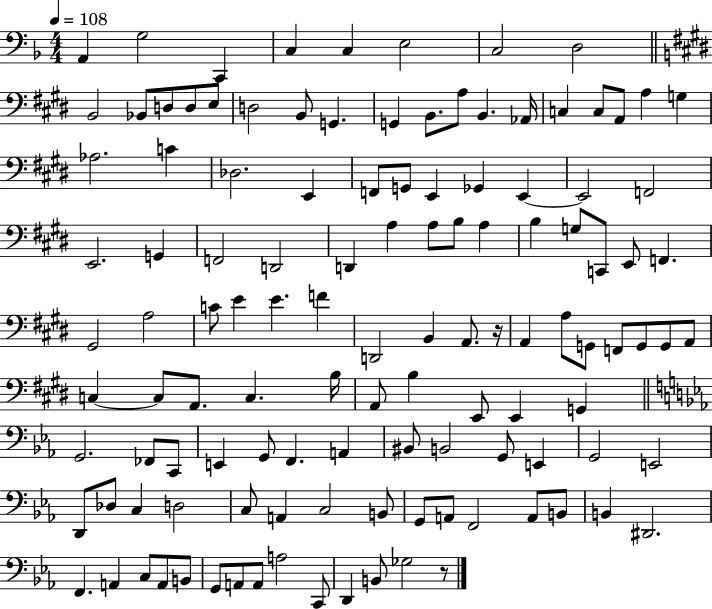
A2/q G3/h C2/q C3/q C3/q E3/h C3/h D3/h B2/h Bb2/e D3/e D3/e E3/e D3/h B2/e G2/q. G2/q B2/e. A3/e B2/q. Ab2/s C3/q C3/e A2/e A3/q G3/q Ab3/h. C4/q Db3/h. E2/q F2/e G2/e E2/q Gb2/q E2/q E2/h F2/h E2/h. G2/q F2/h D2/h D2/q A3/q A3/e B3/e A3/q B3/q G3/e C2/e E2/e F2/q. G#2/h A3/h C4/e E4/q E4/q. F4/q D2/h B2/q A2/e. R/s A2/q A3/e G2/e F2/e G2/e G2/e A2/e C3/q C3/e A2/e. C3/q. B3/s A2/e B3/q E2/e E2/q G2/q G2/h. Fb2/e C2/e E2/q G2/e F2/q. A2/q B#2/e B2/h G2/e E2/q G2/h E2/h D2/e Db3/e C3/q D3/h C3/e A2/q C3/h B2/e G2/e A2/e F2/h A2/e B2/e B2/q D#2/h. F2/q. A2/q C3/e A2/e B2/e G2/e A2/e A2/e A3/h C2/e D2/q B2/e Gb3/h R/e